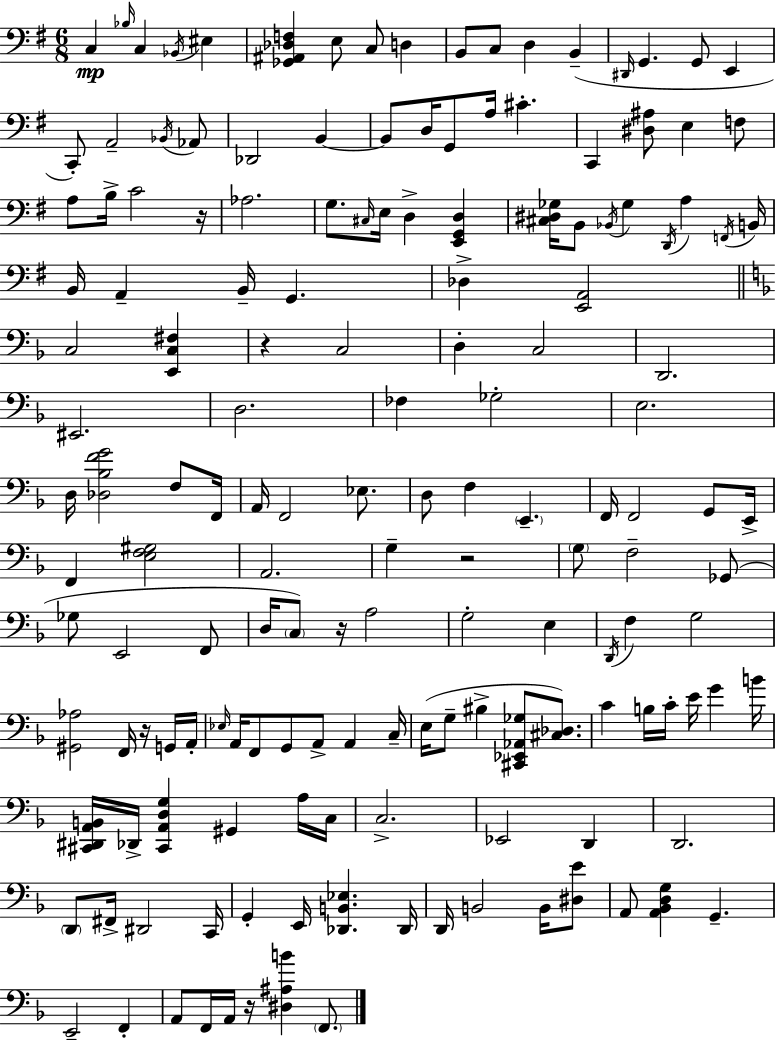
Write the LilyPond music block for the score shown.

{
  \clef bass
  \numericTimeSignature
  \time 6/8
  \key g \major
  c4\mp \grace { bes16 } c4 \acciaccatura { bes,16 } eis4 | <ges, ais, des f>4 e8 c8 d4 | b,8 c8 d4 b,4--( | \grace { dis,16 } g,4. g,8 e,4 | \break c,8-.) a,2-- \acciaccatura { bes,16 } aes,8 | des,2 b,4~ | b,8 d16 g,8 a16 cis'4.-. | c,4 <dis ais>8 e4 f8 | \break a8 b16-> c'2 r16 | aes2. | g8. \grace { cis16 } e16 d4-> <e, g, d>4 | <cis dis ges>16 b,8 \acciaccatura { bes,16 } ges4 \acciaccatura { d,16 } a4 \acciaccatura { f,16 } b,16 | \break b,16 a,4-- b,16-- g,4. | des4-> <e, a,>2 | \bar "||" \break \key d \minor c2 <e, c fis>4 | r4 c2 | d4-. c2 | d,2. | \break eis,2. | d2. | fes4 ges2-. | e2. | \break d16 <des bes f' g'>2 f8 f,16 | a,16 f,2 ees8. | d8 f4 \parenthesize e,4.-- | f,16 f,2 g,8 e,16-> | \break f,4 <e f gis>2 | a,2. | g4-- r2 | \parenthesize g8 f2-- ges,8( | \break ges8 e,2 f,8 | d16 \parenthesize c8) r16 a2 | g2-. e4 | \acciaccatura { d,16 } f4 g2 | \break <gis, aes>2 f,16 r16 g,16 a,16-. | \grace { ees16 } a,16 f,8 g,8 a,8-> a,4 c16-- | e16( g8-- bis4-> <cis, ees, aes, ges>8 <cis des>8.) | c'4 b16 c'16-. e'16 g'4 b'16 | \break <cis, dis, a, b,>16 des,16-> <cis, a, d g>4 gis,4 a16 c16 | c2.-> | ees,2 d,4 | d,2. | \break \parenthesize d,8 fis,16-> dis,2 c,16 | g,4-. e,16 <des, b, ees>4. des,16 | d,16 b,2 b,16 <dis e'>8 | a,8 <a, bes, d g>4 g,4.-- | \break e,2-- f,4-. | a,8 f,16 a,16 r16 <dis ais b'>4 \parenthesize f,8. | \bar "|."
}